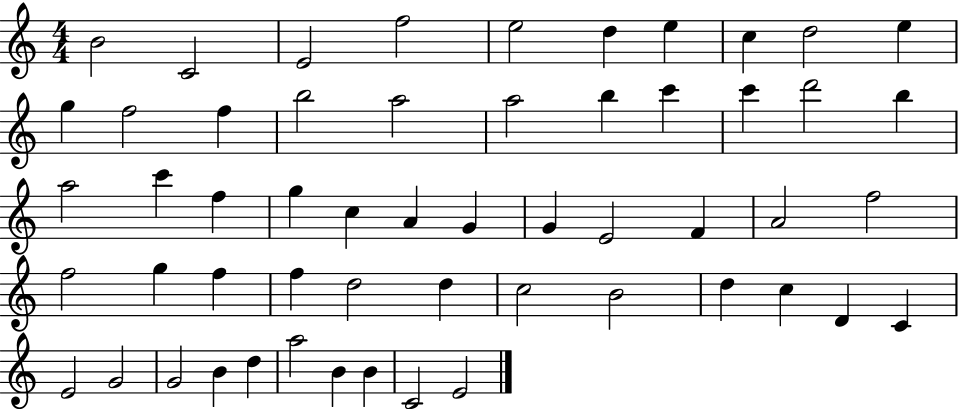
{
  \clef treble
  \numericTimeSignature
  \time 4/4
  \key c \major
  b'2 c'2 | e'2 f''2 | e''2 d''4 e''4 | c''4 d''2 e''4 | \break g''4 f''2 f''4 | b''2 a''2 | a''2 b''4 c'''4 | c'''4 d'''2 b''4 | \break a''2 c'''4 f''4 | g''4 c''4 a'4 g'4 | g'4 e'2 f'4 | a'2 f''2 | \break f''2 g''4 f''4 | f''4 d''2 d''4 | c''2 b'2 | d''4 c''4 d'4 c'4 | \break e'2 g'2 | g'2 b'4 d''4 | a''2 b'4 b'4 | c'2 e'2 | \break \bar "|."
}